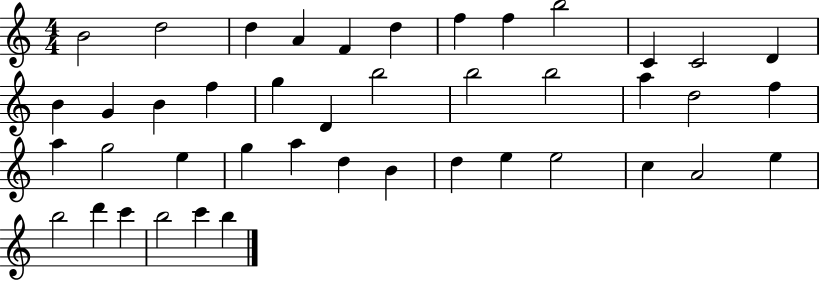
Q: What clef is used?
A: treble